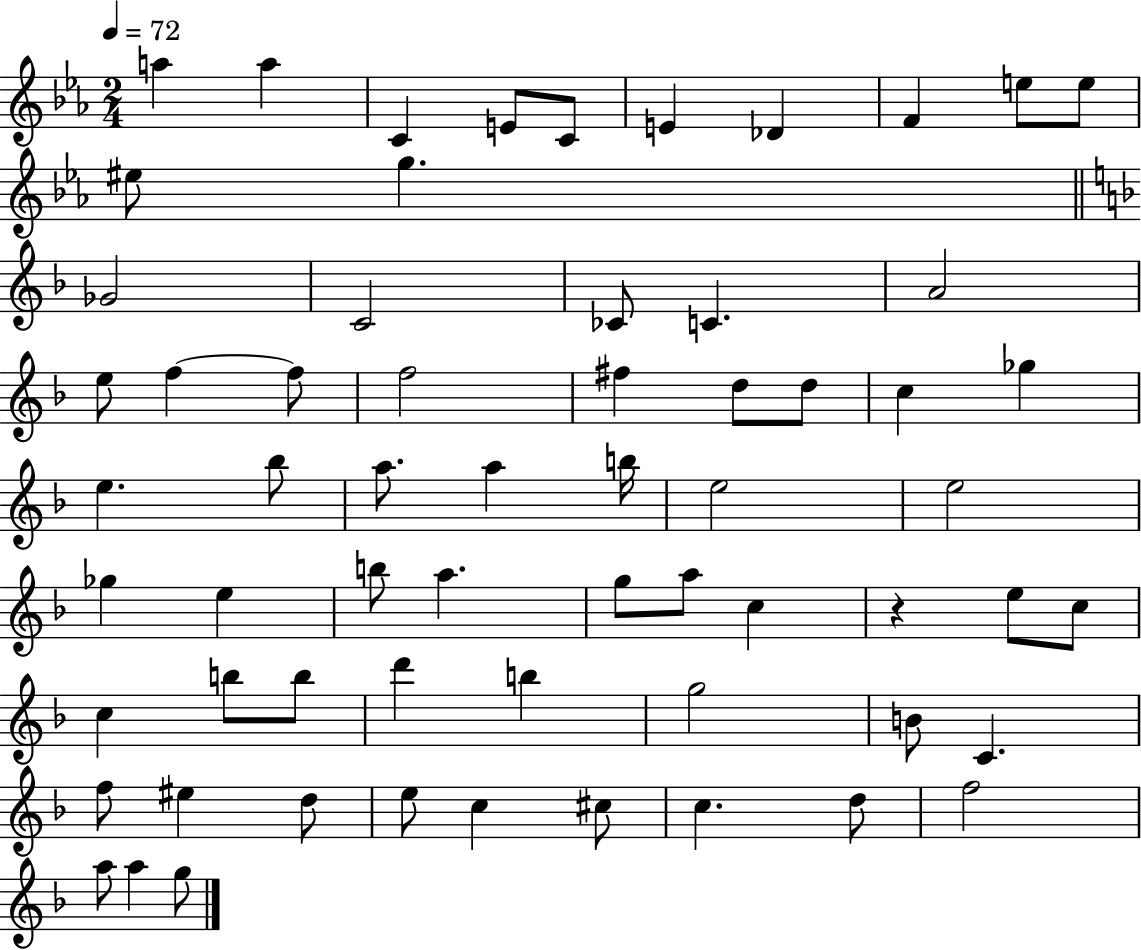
A5/q A5/q C4/q E4/e C4/e E4/q Db4/q F4/q E5/e E5/e E#5/e G5/q. Gb4/h C4/h Cb4/e C4/q. A4/h E5/e F5/q F5/e F5/h F#5/q D5/e D5/e C5/q Gb5/q E5/q. Bb5/e A5/e. A5/q B5/s E5/h E5/h Gb5/q E5/q B5/e A5/q. G5/e A5/e C5/q R/q E5/e C5/e C5/q B5/e B5/e D6/q B5/q G5/h B4/e C4/q. F5/e E#5/q D5/e E5/e C5/q C#5/e C5/q. D5/e F5/h A5/e A5/q G5/e